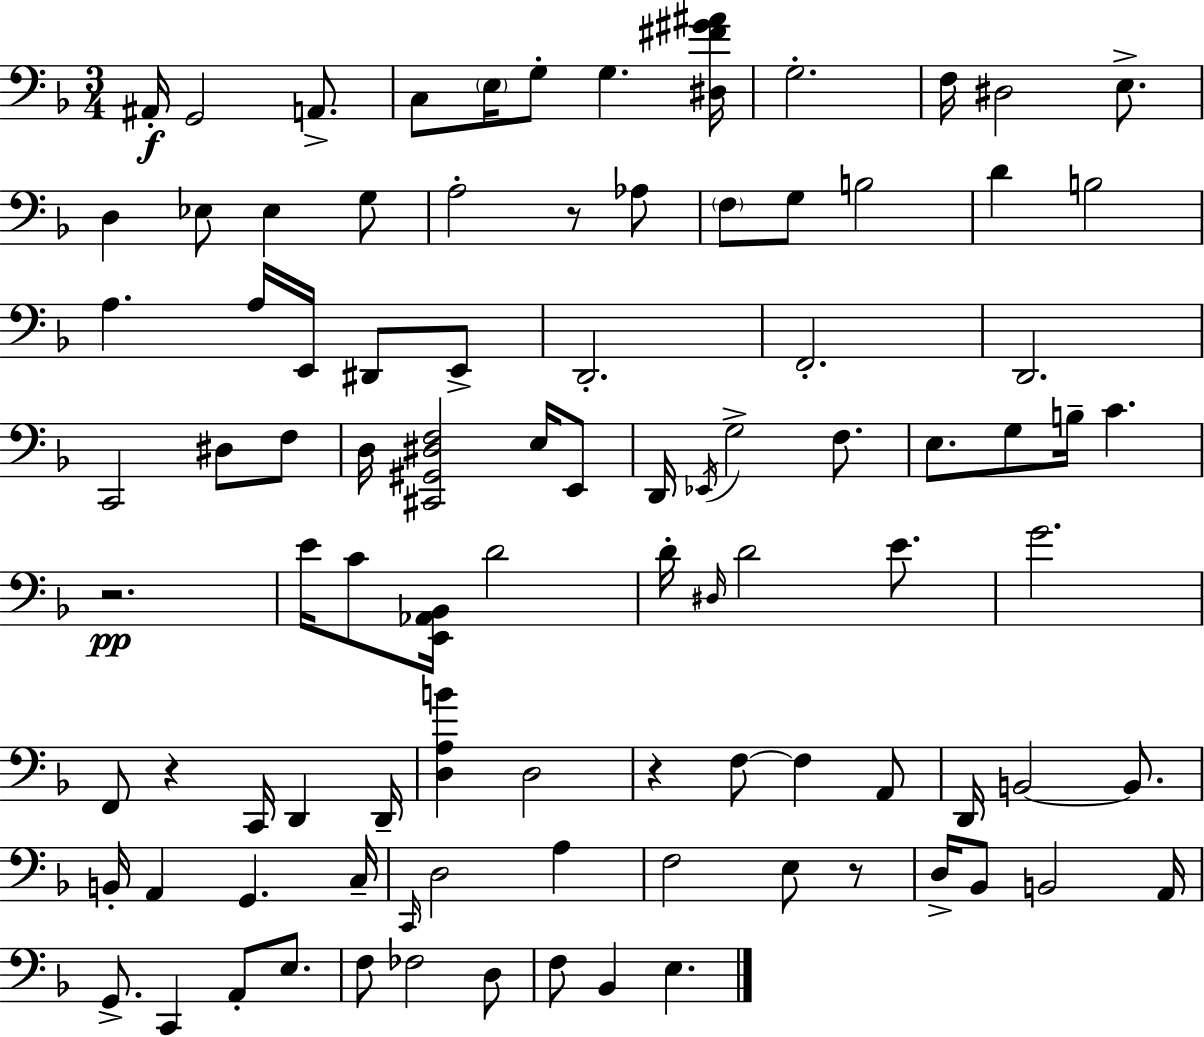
X:1
T:
M:3/4
L:1/8
K:F clef=bass
!f!.^A,,/2 G,,4 !accent!=A,,3/2 | C, E,/2 .G, G,3 [^D,^F^G^A]/2 | .G,6 | F,/2 ^D,4 !accent!E,3/2 |
D,2 _E, _E,2 G, | .A,4 z _A, | F, G, =B,4 | D2 =B,4 |
A,3 A,/2 E,,/2 ^D,, !accent!E,, | .D,,6 | .F,,6 | D,,6 |
C,,4 ^D, F, | D,/2 [^C,,^G,,^D,F,]4 E,/2 E,, | D,,/2 {/_E,,/2} !accent!G,4 F,3/2 | E,3/2 G, !tenuto!=B,/2 C3 |
!pp!z6 | E/2 C [E,,_A,,B,,]/2 D4 | .D/2 {^D,/2} =D4 E3/2 | G6 |
F,, z2 C,,/2 D,,2 !tenuto!D,,/2 | [D,A,=B]2 D,4 | z2 F,- F,2 A,, | D,,/2 =B,,4- =B,,3/2 |
.=B,,/2 A,,2 G,,3 !tenuto!C,/2 | {C,,/2} D,4 A,2 | F,4 E, z | !accent!D,/2 B,, =B,,4 A,,/2 |
!accent!G,,3/2 C,,2 .A,, E,3/2 | F, _F,4 D, | F, B,,2 E,3 |]